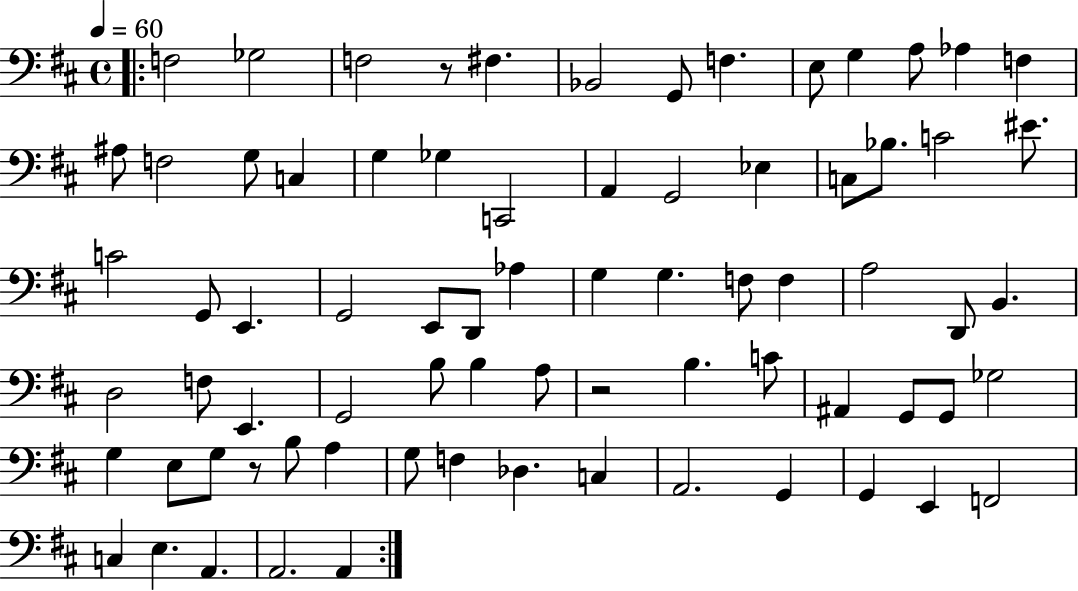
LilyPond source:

{
  \clef bass
  \time 4/4
  \defaultTimeSignature
  \key d \major
  \tempo 4 = 60
  \repeat volta 2 { \bar ".|:" f2 ges2 | f2 r8 fis4. | bes,2 g,8 f4. | e8 g4 a8 aes4 f4 | \break ais8 f2 g8 c4 | g4 ges4 c,2 | a,4 g,2 ees4 | c8 bes8. c'2 eis'8. | \break c'2 g,8 e,4. | g,2 e,8 d,8 aes4 | g4 g4. f8 f4 | a2 d,8 b,4. | \break d2 f8 e,4. | g,2 b8 b4 a8 | r2 b4. c'8 | ais,4 g,8 g,8 ges2 | \break g4 e8 g8 r8 b8 a4 | g8 f4 des4. c4 | a,2. g,4 | g,4 e,4 f,2 | \break c4 e4. a,4. | a,2. a,4 | }
}